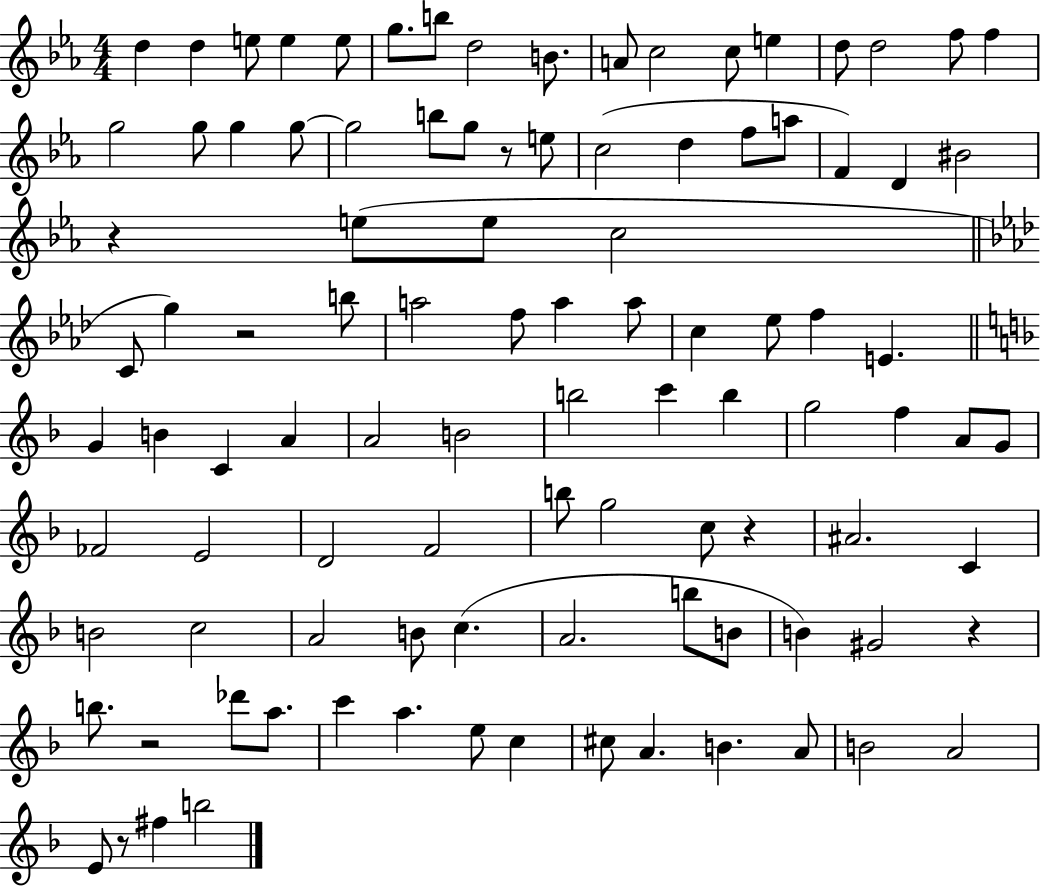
{
  \clef treble
  \numericTimeSignature
  \time 4/4
  \key ees \major
  d''4 d''4 e''8 e''4 e''8 | g''8. b''8 d''2 b'8. | a'8 c''2 c''8 e''4 | d''8 d''2 f''8 f''4 | \break g''2 g''8 g''4 g''8~ | g''2 b''8 g''8 r8 e''8 | c''2( d''4 f''8 a''8 | f'4) d'4 bis'2 | \break r4 e''8( e''8 c''2 | \bar "||" \break \key aes \major c'8 g''4) r2 b''8 | a''2 f''8 a''4 a''8 | c''4 ees''8 f''4 e'4. | \bar "||" \break \key f \major g'4 b'4 c'4 a'4 | a'2 b'2 | b''2 c'''4 b''4 | g''2 f''4 a'8 g'8 | \break fes'2 e'2 | d'2 f'2 | b''8 g''2 c''8 r4 | ais'2. c'4 | \break b'2 c''2 | a'2 b'8 c''4.( | a'2. b''8 b'8 | b'4) gis'2 r4 | \break b''8. r2 des'''8 a''8. | c'''4 a''4. e''8 c''4 | cis''8 a'4. b'4. a'8 | b'2 a'2 | \break e'8 r8 fis''4 b''2 | \bar "|."
}